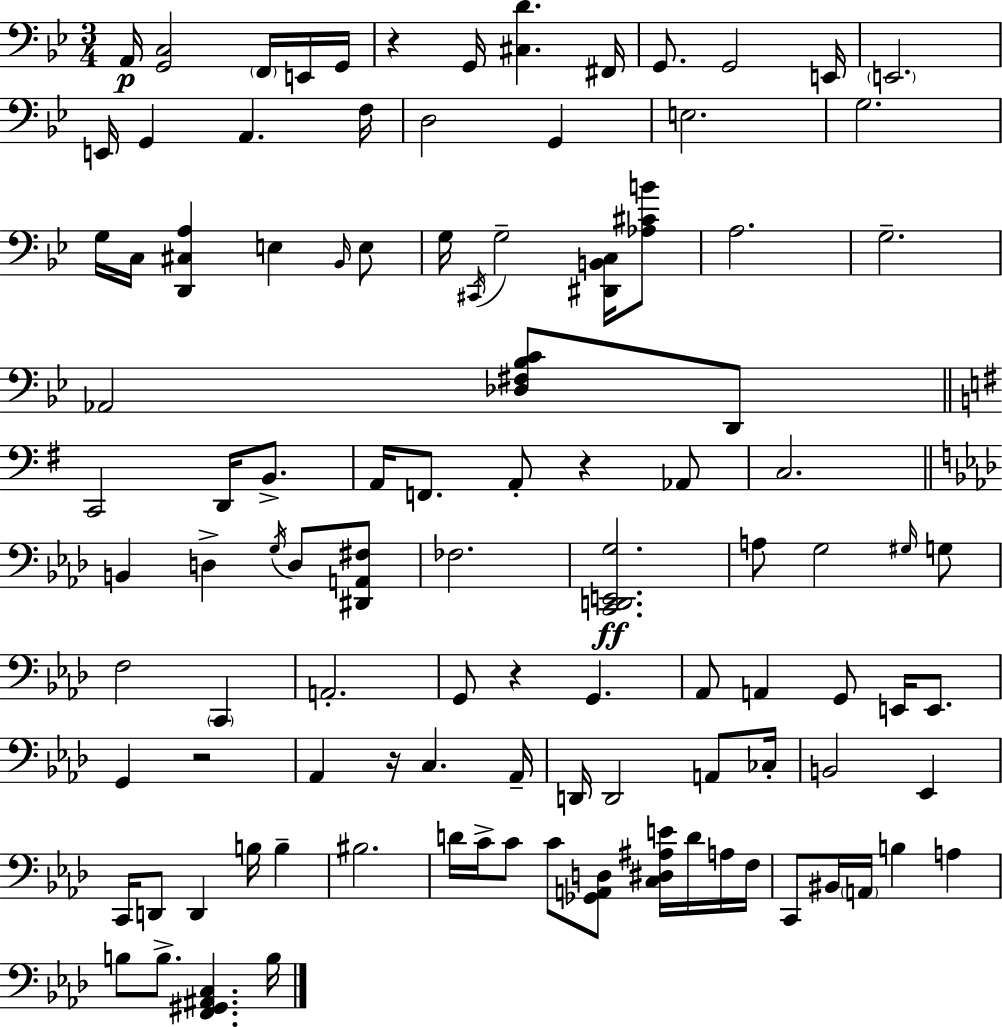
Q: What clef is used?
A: bass